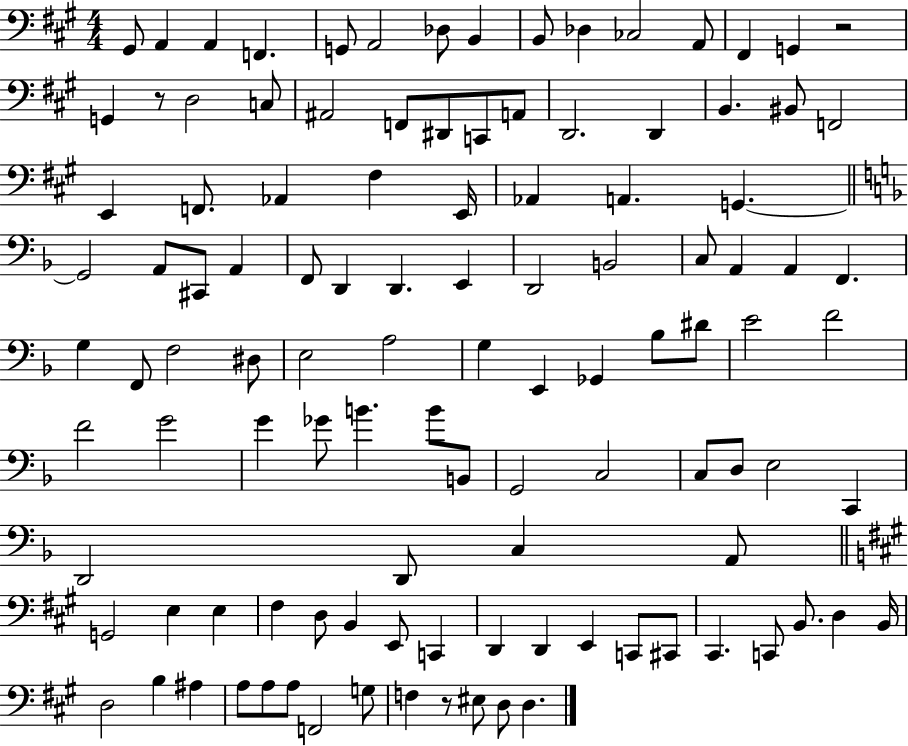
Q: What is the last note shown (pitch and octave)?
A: D3